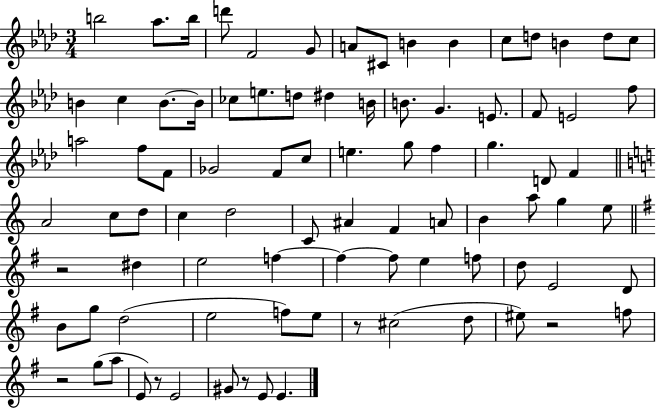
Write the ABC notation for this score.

X:1
T:
M:3/4
L:1/8
K:Ab
=b4 a3/2 =b/2 | =d' F4 G | =A ^C =B2 =B2 | c =d =B2 =d c |
=B2 c2 =B3/2- =B/2 | _c =e3/2 =d ^d2 =B/2 | =B3/2 G3 =E3/2 | F =E4 f |
=a4 f F | _G4 F c | =e3 g f2 | g3 =D F2 ||
K:C
A4 c d | c2 d4 | C ^A2 F2 =A | B2 a g2 e ||
K:Em
z4 ^d2 | e4 =f2- | =f2- =f e2 =f | d E4 D |
B g (d4 | e4 =f) e | z (^c4 d | ^e) z4 =f |
z4 (g a | E) z E4 | ^G z E E3 |]